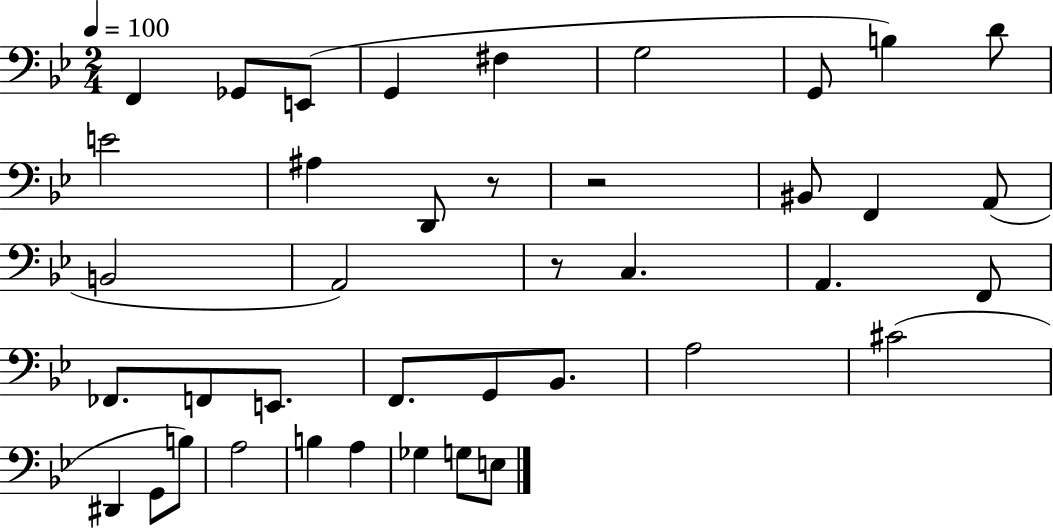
X:1
T:
M:2/4
L:1/8
Q:1/4=100
K:Bb clef=bass
F,,2 _G,, (=E,, | G,,2 ^F,2 | G,4 | G,, =B,2) D |
=E4 | ^A,2 D,, z | z4 | ^B,, F,,2 (A,, |
=B,,4 | A,,4) | z C,3 | A,,3 F,, |
_F,,3/2 =F,, =E,,3/2 | F,,3/2 G,, B,,3/2 | A,4 | (^C4 |
^D,,2 G,, =B,) | A,4 | =B,2 A,2 | _G,2 =G, =E, |]